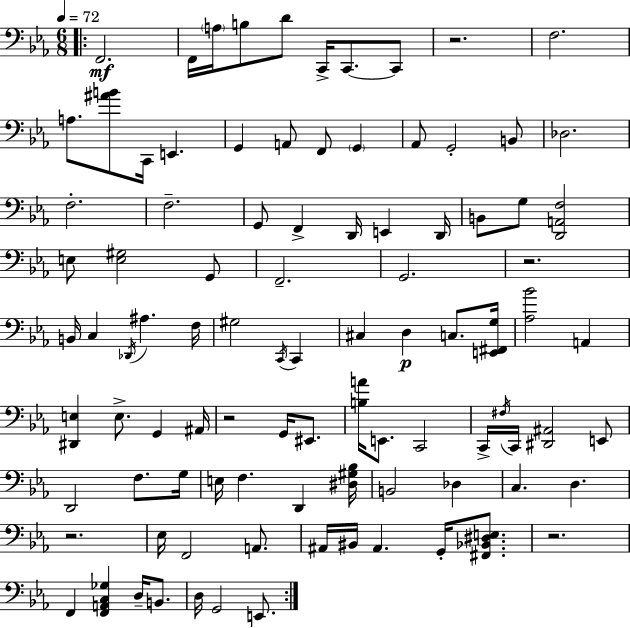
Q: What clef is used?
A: bass